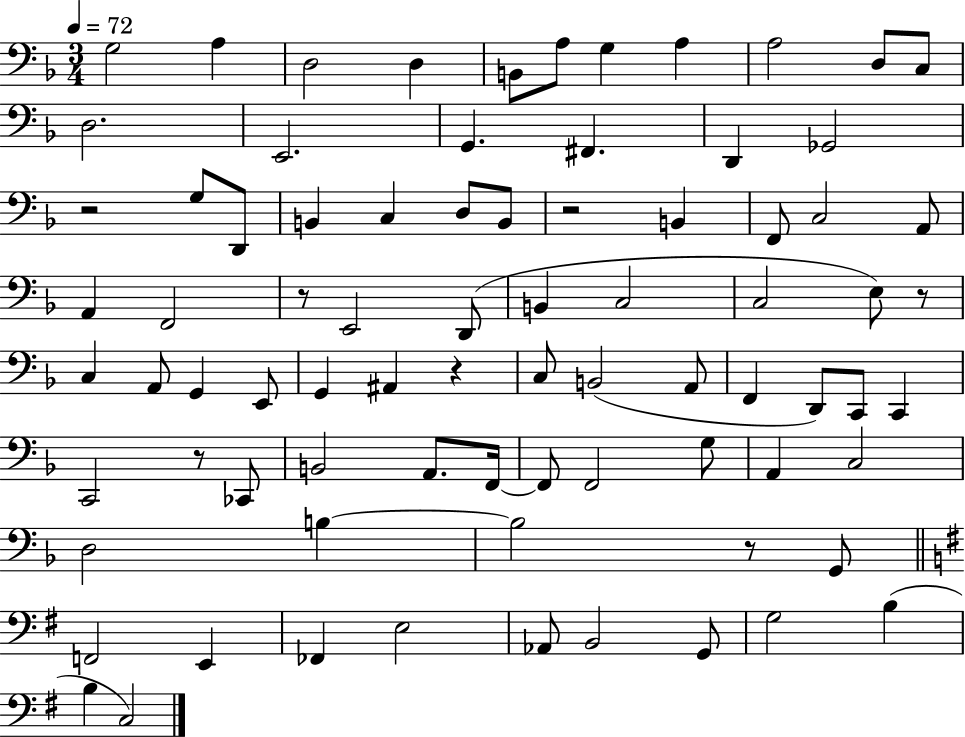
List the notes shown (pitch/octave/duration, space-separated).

G3/h A3/q D3/h D3/q B2/e A3/e G3/q A3/q A3/h D3/e C3/e D3/h. E2/h. G2/q. F#2/q. D2/q Gb2/h R/h G3/e D2/e B2/q C3/q D3/e B2/e R/h B2/q F2/e C3/h A2/e A2/q F2/h R/e E2/h D2/e B2/q C3/h C3/h E3/e R/e C3/q A2/e G2/q E2/e G2/q A#2/q R/q C3/e B2/h A2/e F2/q D2/e C2/e C2/q C2/h R/e Cb2/e B2/h A2/e. F2/s F2/e F2/h G3/e A2/q C3/h D3/h B3/q B3/h R/e G2/e F2/h E2/q Fb2/q E3/h Ab2/e B2/h G2/e G3/h B3/q B3/q C3/h